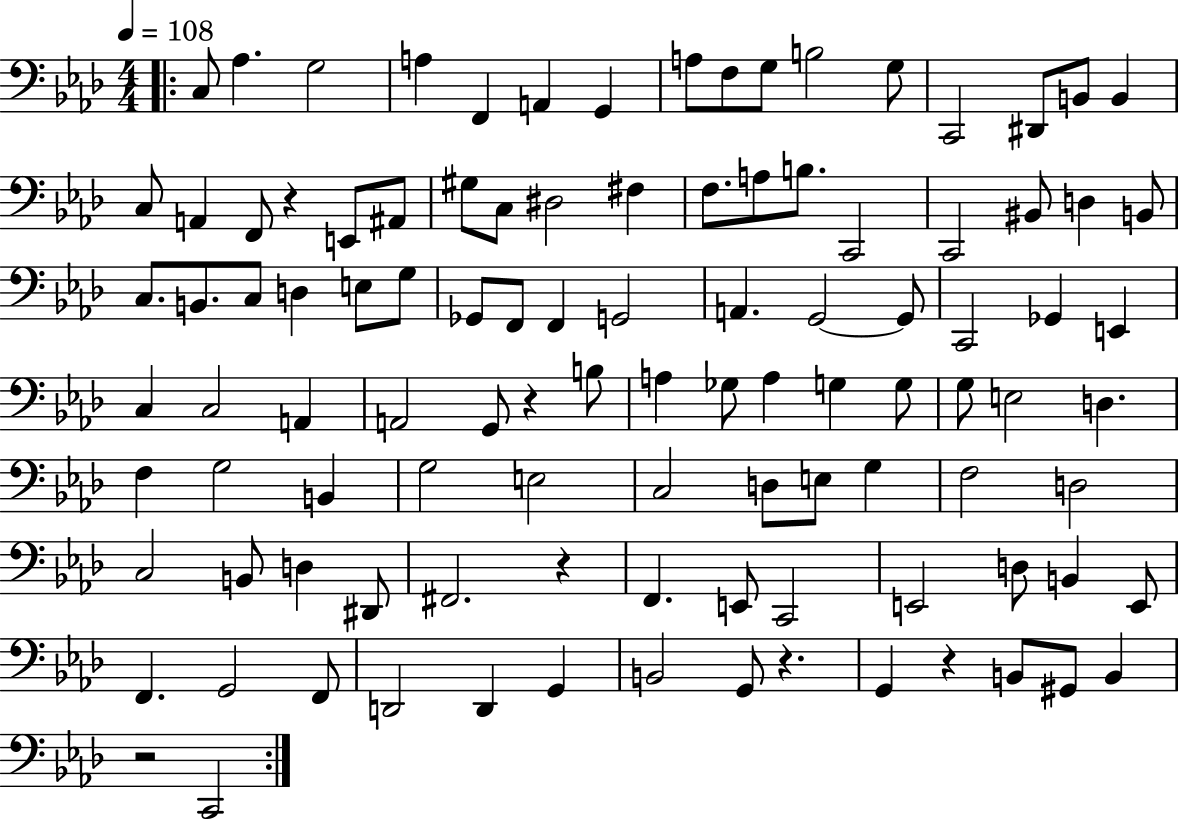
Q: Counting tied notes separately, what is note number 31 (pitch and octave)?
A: B#2